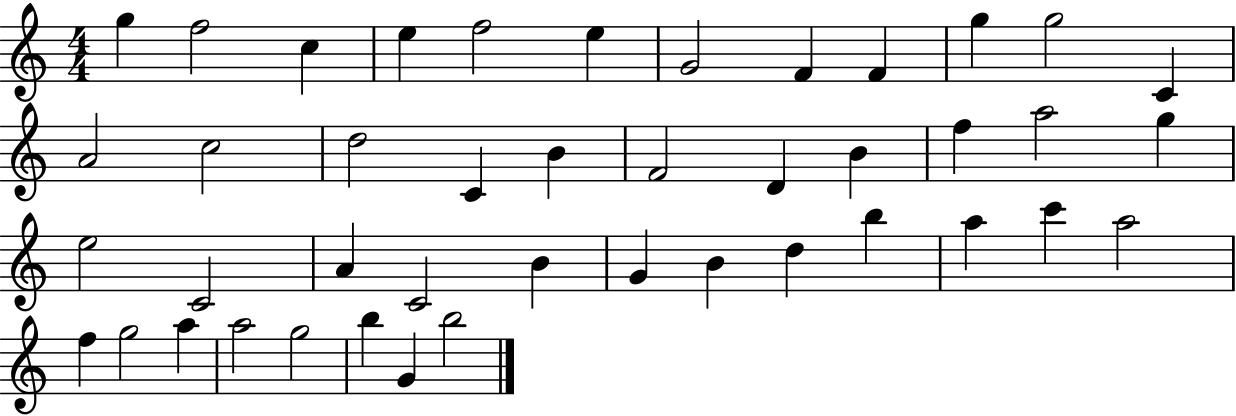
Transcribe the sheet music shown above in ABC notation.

X:1
T:
M:4/4
L:1/8
K:C
g2 f4 c2 | e2 f4 e2 | G4 F2 F2 | g2 g4 C2 |
A4 c4 | d4 C2 B2 | F4 D2 B2 | f2 a4 g2 |
e4 C4 | A2 C4 B2 | G2 B2 d2 b2 | a2 c'2 a4 |
f2 g4 a2 | a4 g4 | b2 G2 b4 |]